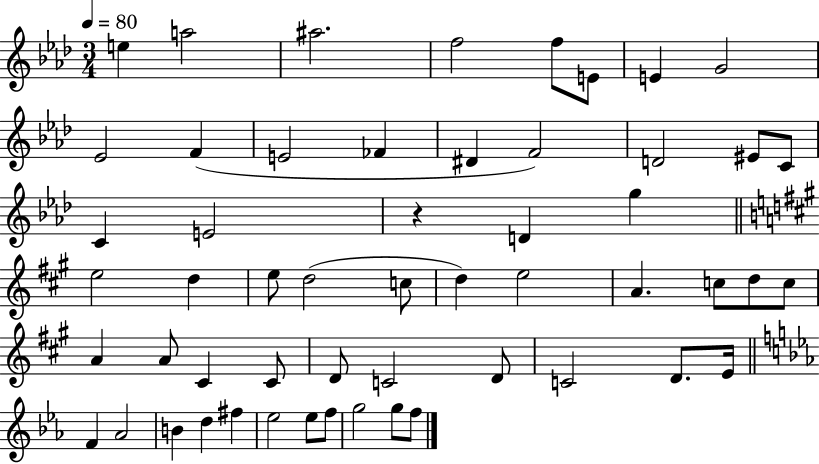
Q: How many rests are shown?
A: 1